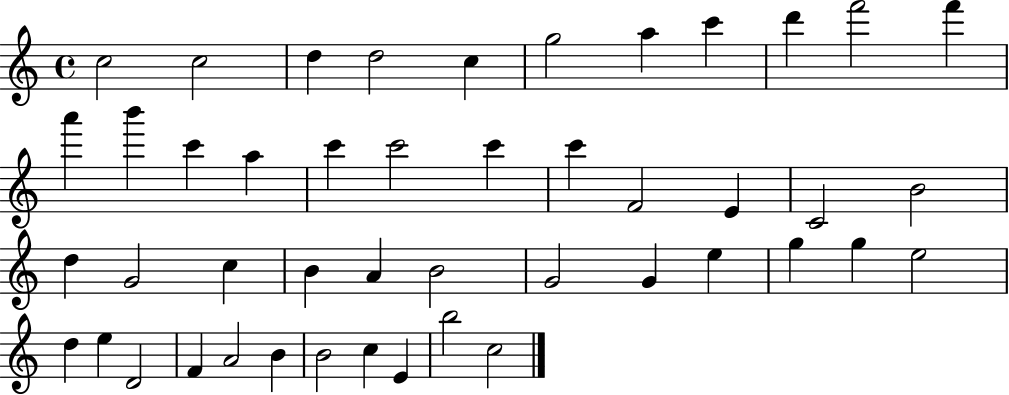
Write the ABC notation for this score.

X:1
T:
M:C
L:1/8
K:C
c4 c4 | d2 d4 c2 | g4 a2 c'2 | d'2 f'4 f'2 |
a'2 b'2 c'2 a2 | c'2 c'4 c'2 | c'2 F4 E2 | C4 B4 |
d2 G4 c2 | B2 A2 B4 | G4 G2 e2 | g2 g2 e4 |
d2 e2 D4 | F2 A4 B2 | B4 c2 E2 | b4 c4 |]